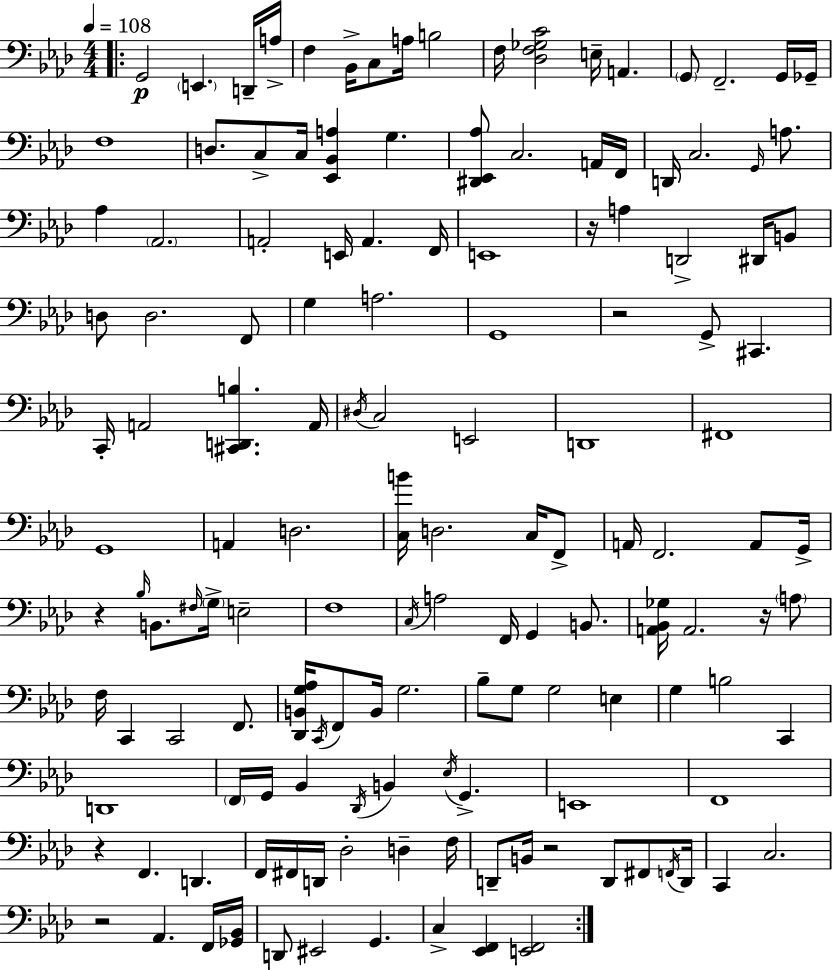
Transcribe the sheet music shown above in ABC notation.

X:1
T:
M:4/4
L:1/8
Q:1/4=108
K:Fm clef=bass
|: !p!G,,4 =E,,3 !tenuto!=D,,/2 !accent!=A,/2 | F,2 !accent!B,,/2 C, =A,/2 =B,4 | F,/2 [D,F,_G,C]4 !tenuto!=E,/2 =A,,3 | G,, !tenuto!F,,6 G,,/2 !tenuto!_G,,/2 |
F,8 | =D,3/2 !accent!C, C,/2 [E,,B,,=A,]2 G,3 | [^D,,E,,A,] C,6 =A,,/2 F,,/2 | =D,,/2 C,6 {G,,/2} =A,3/2 |
A,2 A,,6 | .=A,,4 =E,,/2 =A,,3 F,,/2 | =E,,8 | z/2 =A,2 !accent!=D,,4 ^D,,/2 =B,, |
=D, =D,6 F,, | G,2 =A,6 | G,,8 | z4 !accent!G,, ^C,,3 |
.C,,/2 =A,,4 [^C,,=D,,=B,]3 =A,,/2 | {/^D,/2} C,4 =E,,4 | =D,,8 | ^F,,8 |
G,,8 | =A,,2 =D,6 | [C,=B]/2 =D,6 C,/2 !accent!F,, | =A,,/2 F,,6 =A,, !accent!G,,/2 |
z2 {B,/2} =B,,3/2 {^F,/2} !accent!G,/2 !tenuto!=E,4 | F,8 | {/C,/2} =A,4 F,,/2 G,,2 =B,,3/2 | [=A,,B,,_G,]/2 =A,,6 z/2 =A, |
F,/2 C,,2 C,,4 F,,3/2 | [D,,=B,,G,A,]/2 {/C,,/2} F,, =B,,/2 G,6 | !tenuto!B, G, G,4 =E,2 | G,2 =B,4 C,,2 |
=D,,8 | F,,/2 G,,/2 B,,2 {/D,,/2} =B,,2 {/E,/2} !accent!G,,3 | =E,,8 | F,,8 |
z2 F,,3 =D,,3 | F,,/2 ^F,,/2 =D,,/2 ._D,4 !tenuto!=D,2 =F,/2 | !tenuto!=D,, =B,,/2 z4 =D,, ^F,, {/=F,,/2} =D,,/2 | C,,2 C,6 |
z4 A,,3 F,,/2 [_G,,B,,]/2 | =D,, ^E,,4 G,,3 | !accent!C,2 [E,,F,,]2 [=E,,F,,]4 :|